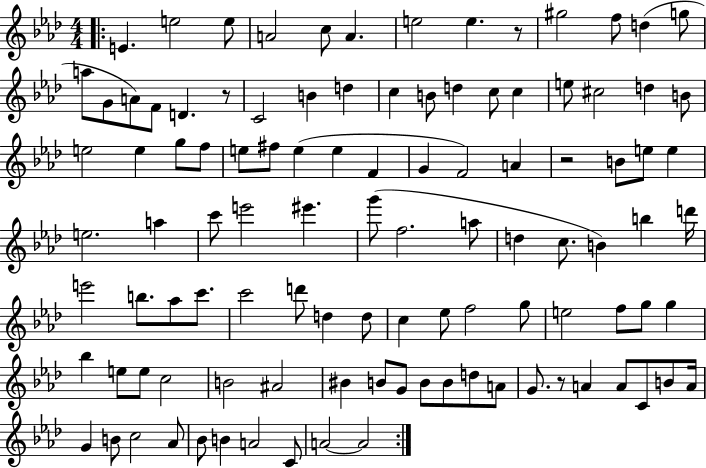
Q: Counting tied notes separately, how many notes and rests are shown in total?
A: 106